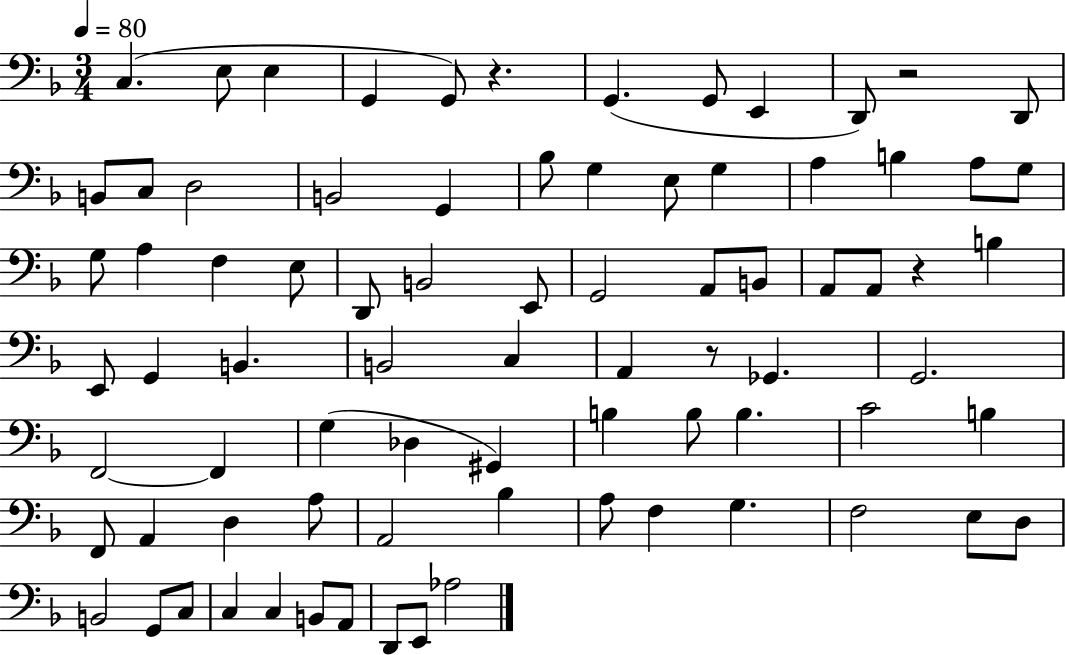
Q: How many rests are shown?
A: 4